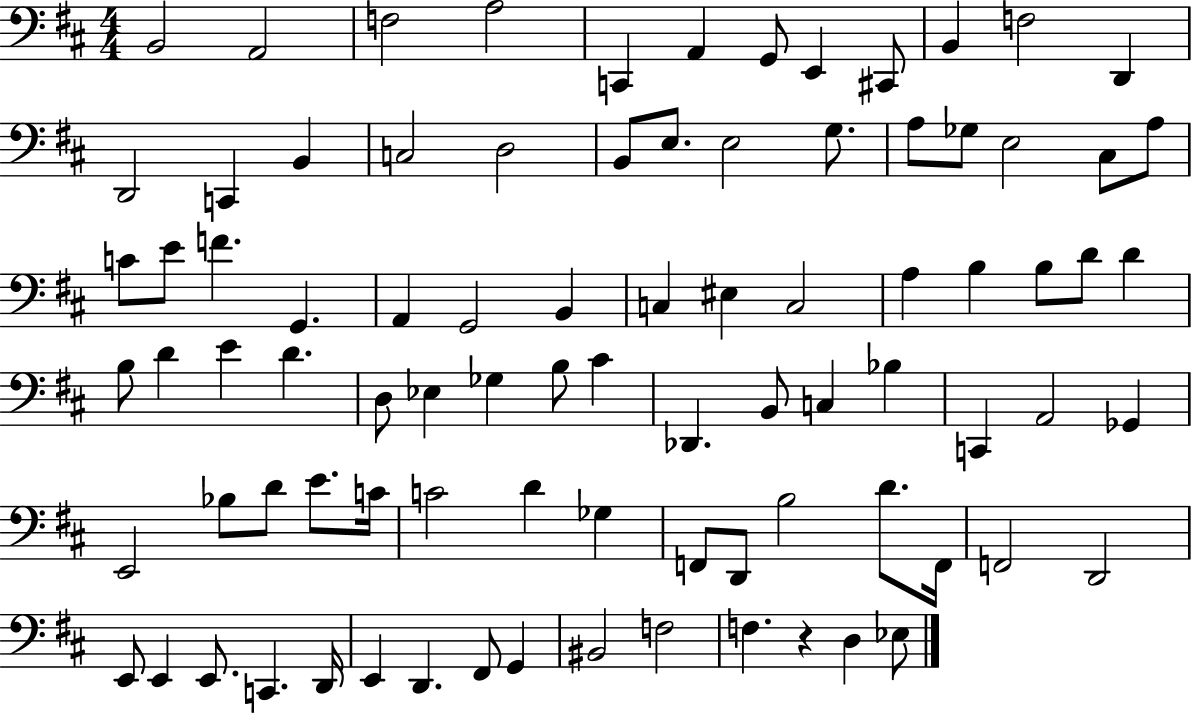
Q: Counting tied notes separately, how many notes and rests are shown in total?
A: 87